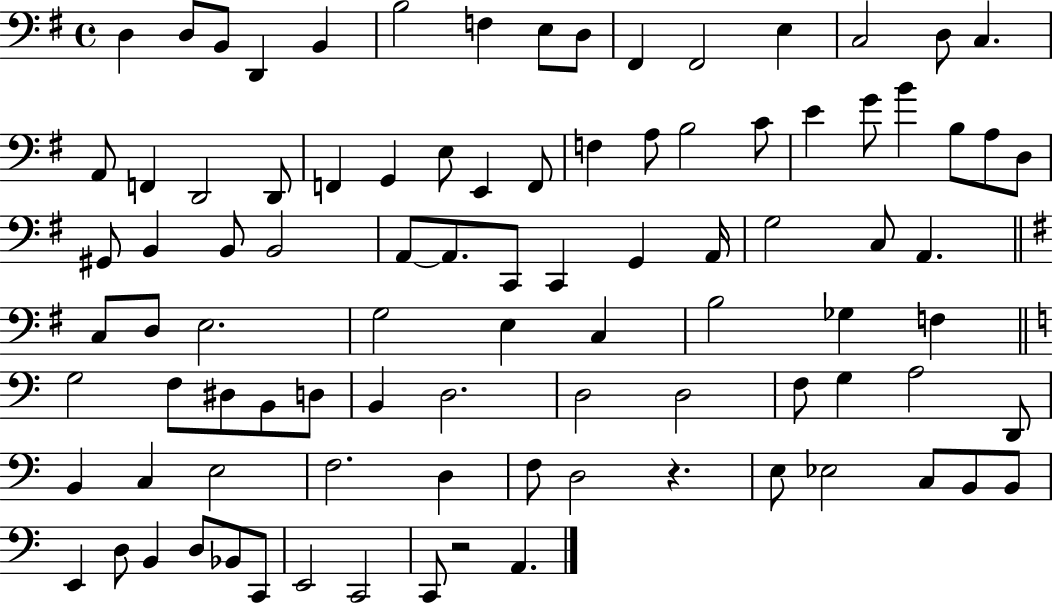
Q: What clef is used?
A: bass